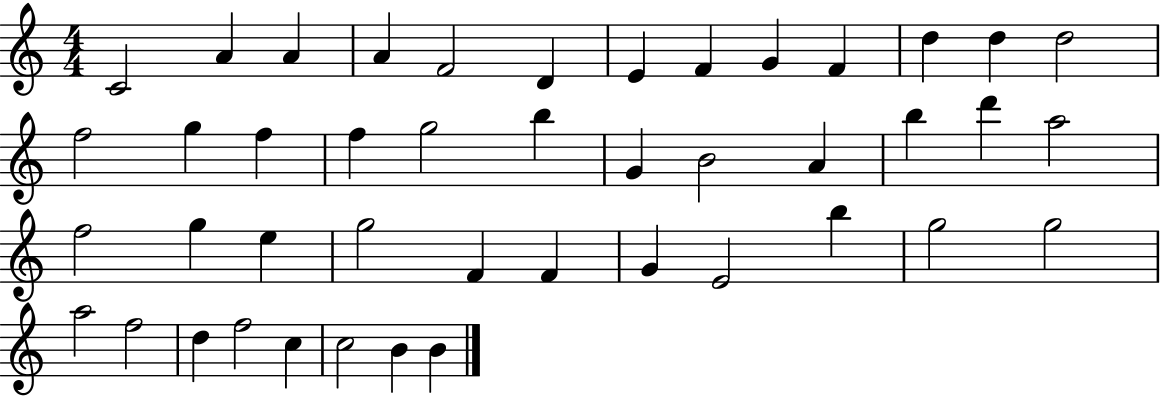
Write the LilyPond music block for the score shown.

{
  \clef treble
  \numericTimeSignature
  \time 4/4
  \key c \major
  c'2 a'4 a'4 | a'4 f'2 d'4 | e'4 f'4 g'4 f'4 | d''4 d''4 d''2 | \break f''2 g''4 f''4 | f''4 g''2 b''4 | g'4 b'2 a'4 | b''4 d'''4 a''2 | \break f''2 g''4 e''4 | g''2 f'4 f'4 | g'4 e'2 b''4 | g''2 g''2 | \break a''2 f''2 | d''4 f''2 c''4 | c''2 b'4 b'4 | \bar "|."
}